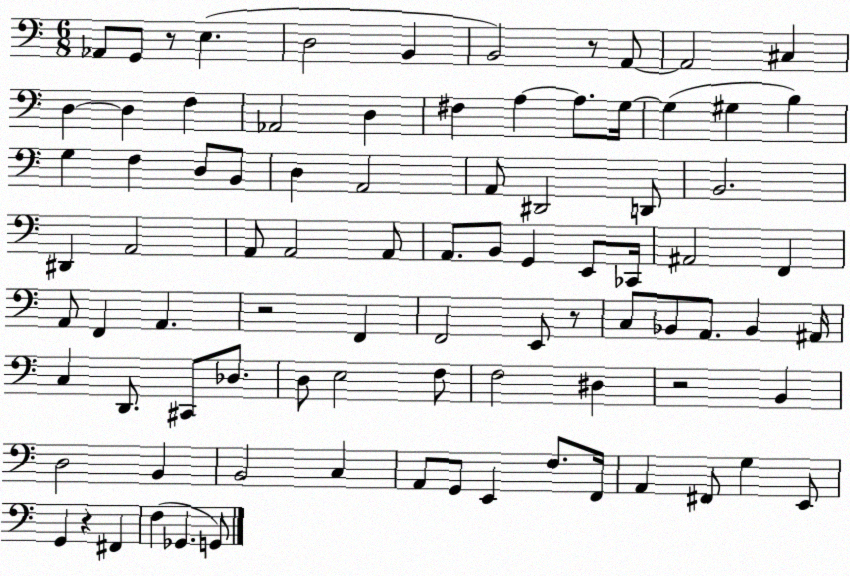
X:1
T:
M:6/8
L:1/8
K:C clef=bass
_A,, G,, z (E,3 | D,4 B,,2 | B,,4) z A,,- | A,,4 ^C,2 |
D,2- D,2 F,2 | _A,,4 D,2 | ^F,2 A,2- A,3/2 G,/2- | (G,2 ^G,2 B,2) |
G,2 F,2 D, B,, | D,2 A,,4 | A,, ^D,,4 =D,, | B,,6 |
^D,,2 A,,4 | A,, A,,4 A,, | A,,3/2 B,, G,,2 E,, _C,,/2 | ^A,,4 F,,2 |
A,, F,,2 A,,3 | z4 F,,2 | F,,4 E,, z | C, _B,, A,,3/2 _B,,2 ^A,,/2 |
C,2 D,,3/2 ^C,, _D,3/2 | D, E,4 F, | F,4 ^D,2 | z4 B,,2 |
D,4 B,,2 | B,,4 C,2 | A,, G,, E,,2 F,3/2 F,,/2 | A,,2 ^F,, G,2 E,, |
G,,2 z2 ^F,,2 | (F,2 _G,,3 =G,,) |]